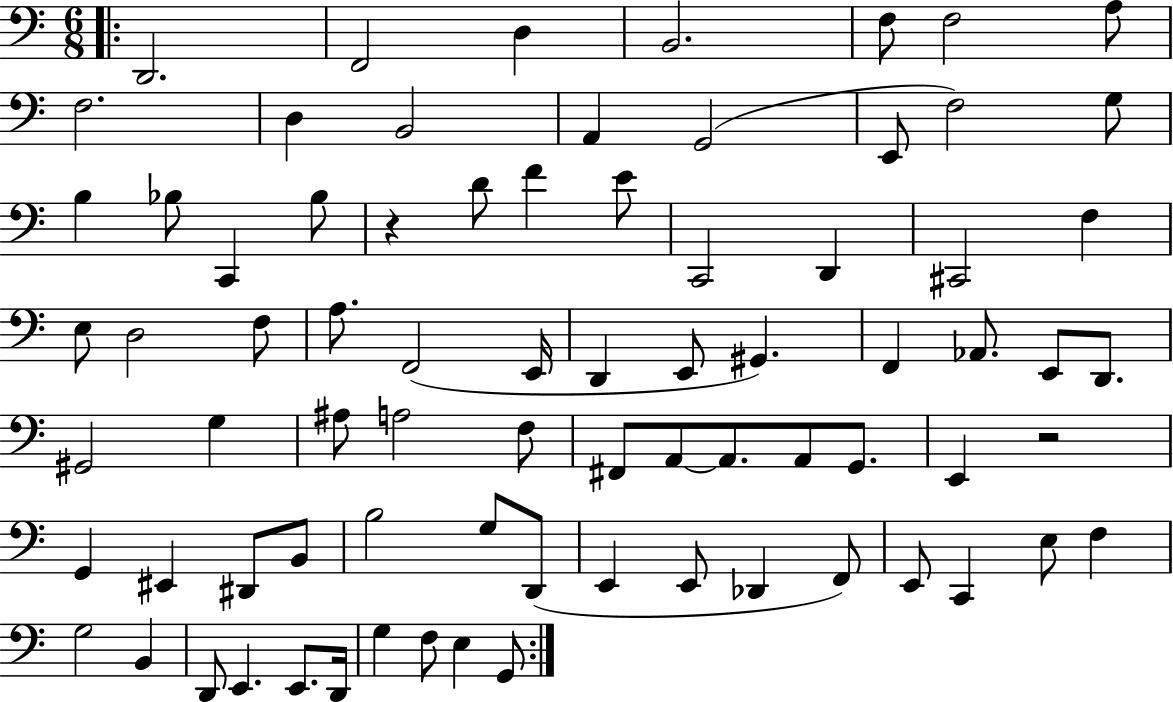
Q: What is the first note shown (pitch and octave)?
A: D2